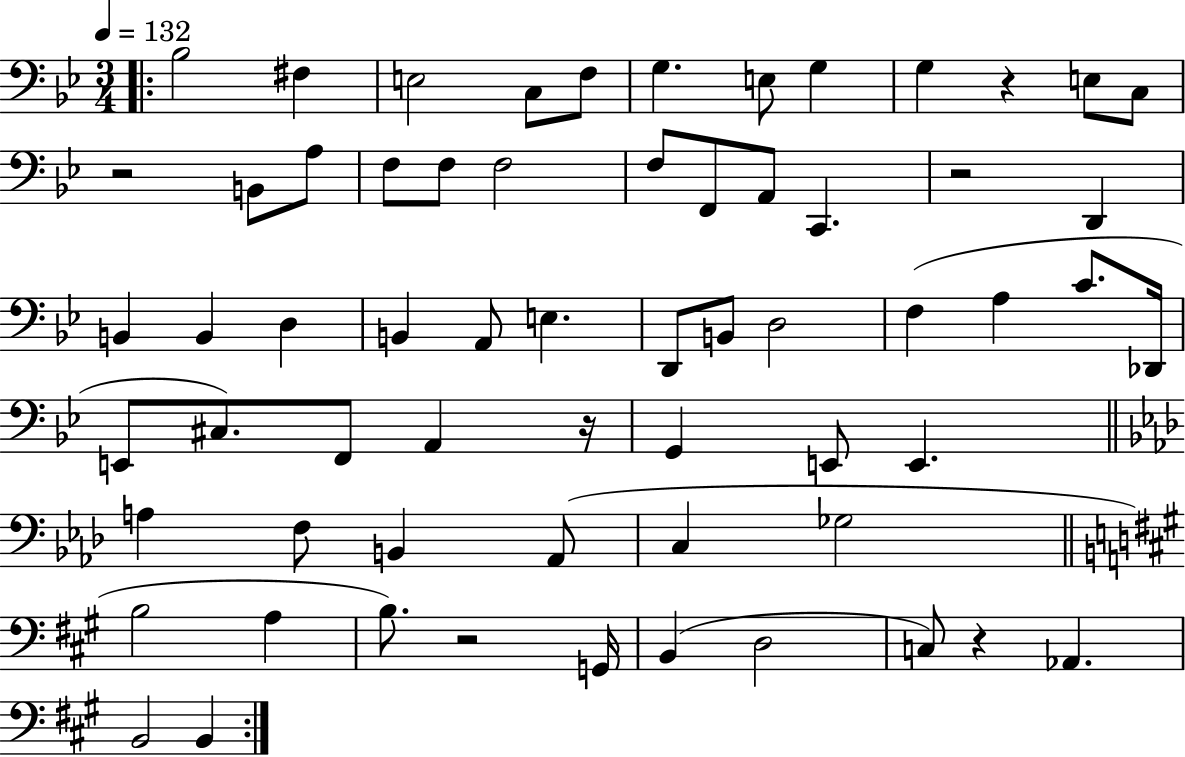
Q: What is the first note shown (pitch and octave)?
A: Bb3